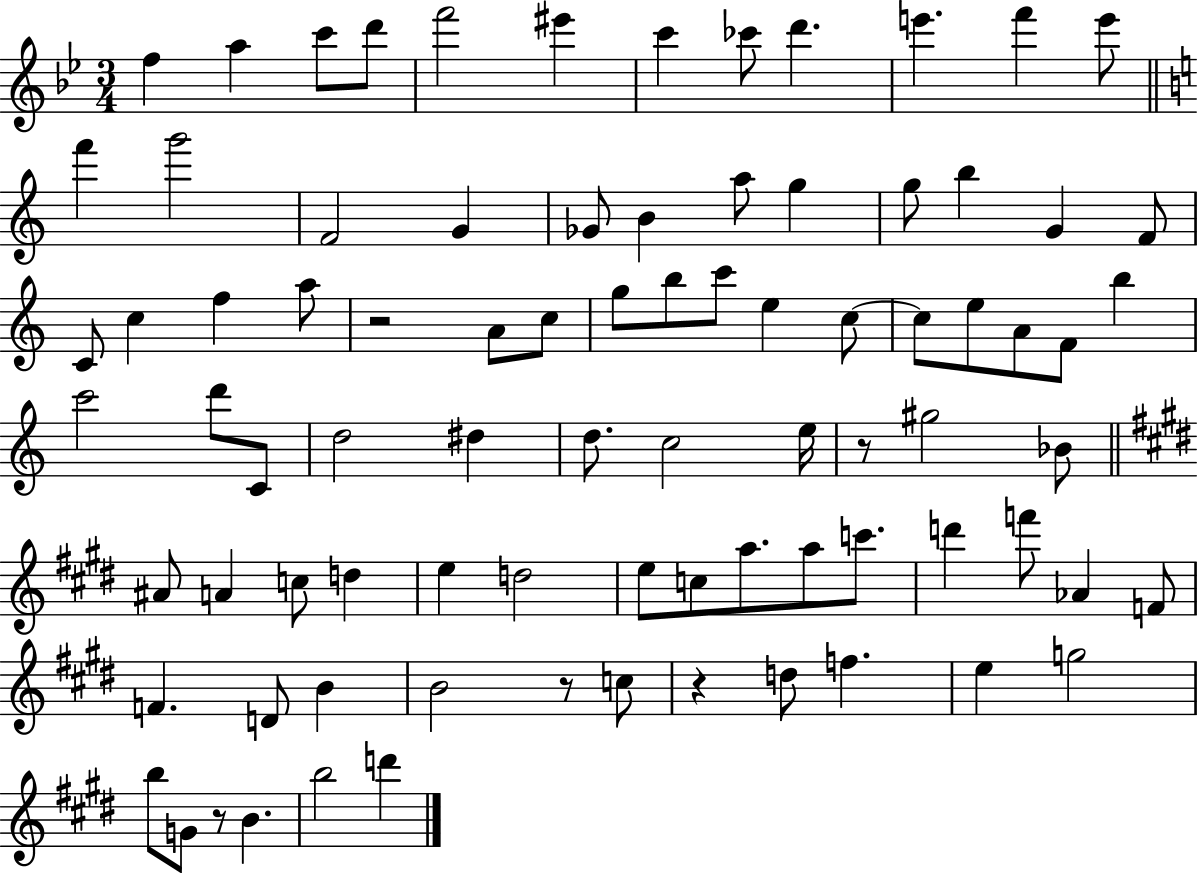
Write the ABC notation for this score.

X:1
T:
M:3/4
L:1/8
K:Bb
f2 a2 c' d' | f'4 ^e'2 | c'2 _c' d'3 | =e'3 f'2 =e' ||
K:C
f'2 g'4 | F4 G2 | _G B2 a =g2 | g b2 G2 F |
C c2 f2 a | z4 A c | g b c' e2 c- | c e A F b2 |
c'4 d' C | d4 ^d2 | d3/2 c4 e/2 | z ^g4 _B ||
K:E
^A =A2 =c =d2 | e2 =d4 | e =c a3/2 a =c'3/2 | =d'2 =f' _A2 =F |
=F3 =D B2 | B4 z =c | z2 =d =f3 | e2 =g4 |
b =G z B3 | b4 =d'2 |]